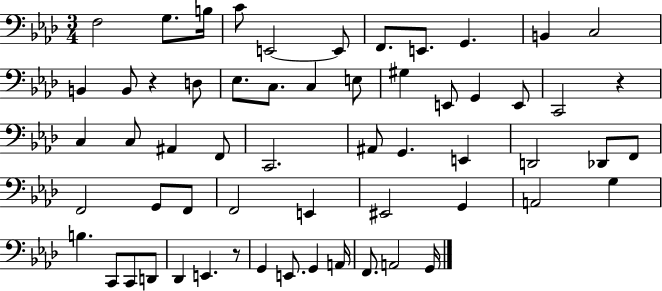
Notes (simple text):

F3/h G3/e. B3/s C4/e E2/h E2/e F2/e. E2/e. G2/q. B2/q C3/h B2/q B2/e R/q D3/e Eb3/e. C3/e. C3/q E3/e G#3/q E2/e G2/q E2/e C2/h R/q C3/q C3/e A#2/q F2/e C2/h. A#2/e G2/q. E2/q D2/h Db2/e F2/e F2/h G2/e F2/e F2/h E2/q E#2/h G2/q A2/h G3/q B3/q. C2/e C2/e D2/e Db2/q E2/q. R/e G2/q E2/e. G2/q A2/s F2/e. A2/h G2/s